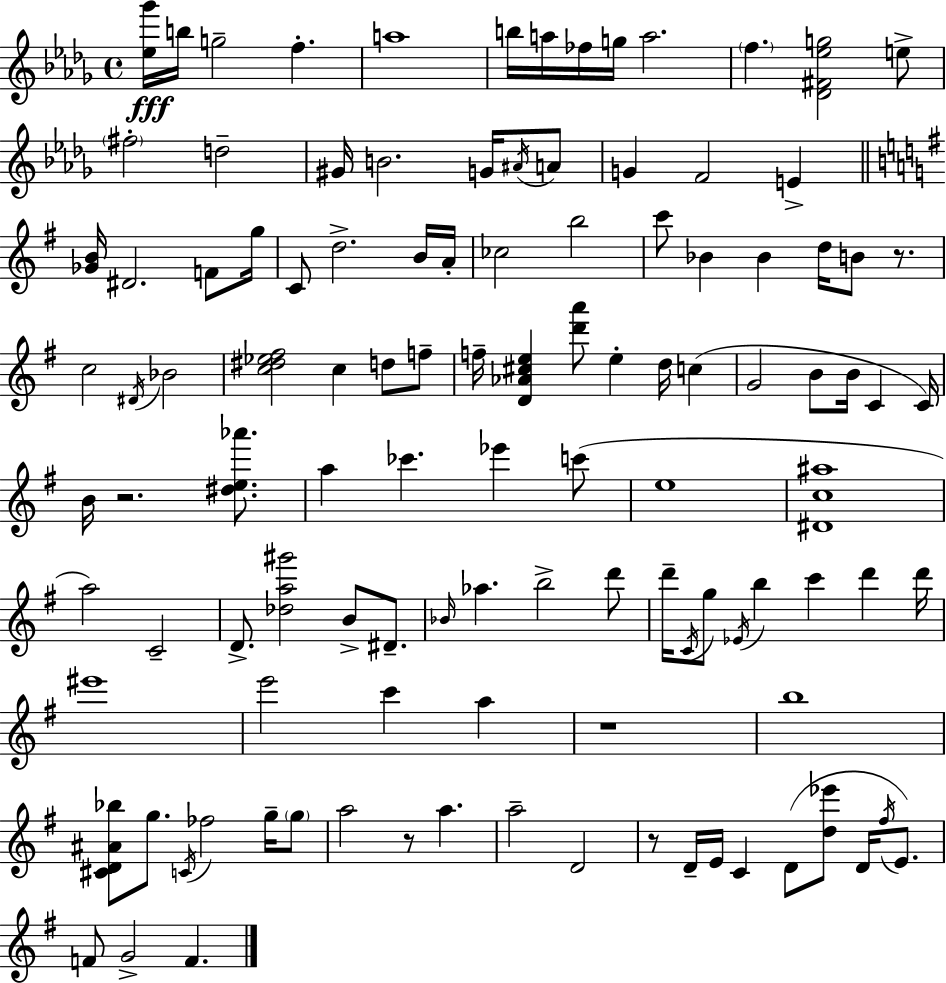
{
  \clef treble
  \time 4/4
  \defaultTimeSignature
  \key bes \minor
  <ees'' ges'''>16\fff b''16 g''2-- f''4.-. | a''1 | b''16 a''16 fes''16 g''16 a''2. | \parenthesize f''4. <des' fis' ees'' g''>2 e''8-> | \break \parenthesize fis''2-. d''2-- | gis'16 b'2. g'16 \acciaccatura { ais'16 } a'8 | g'4 f'2 e'4-> | \bar "||" \break \key e \minor <ges' b'>16 dis'2. f'8 g''16 | c'8 d''2.-> b'16 a'16-. | ces''2 b''2 | c'''8 bes'4 bes'4 d''16 b'8 r8. | \break c''2 \acciaccatura { dis'16 } bes'2 | <c'' dis'' ees'' fis''>2 c''4 d''8 f''8-- | f''16-- <d' aes' cis'' e''>4 <d''' a'''>8 e''4-. d''16 c''4( | g'2 b'8 b'16 c'4 c'16) | \break b'16 r2. <dis'' e'' aes'''>8. | a''4 ces'''4. ees'''4 c'''8( | e''1 | <dis' c'' ais''>1 | \break a''2) c'2-- | d'8.-> <des'' a'' gis'''>2 b'8-> dis'8.-- | \grace { bes'16 } aes''4. b''2-> d'''8 | d'''16-- \acciaccatura { c'16 } g''8 \acciaccatura { ees'16 } b''4 c'''4 d'''4 d'''16 | \break eis'''1 | e'''2 c'''4 a''4 | r1 | b''1 | \break <cis' d' ais' bes''>8 g''8. \acciaccatura { c'16 } fes''2 g''16-- \parenthesize g''8 | a''2 r8 a''4. | a''2-- d'2 | r8 d'16-- e'16 c'4 d'8( <d'' ees'''>8 d'16 \acciaccatura { fis''16 }) e'8. | \break f'8 g'2-> f'4. | \bar "|."
}